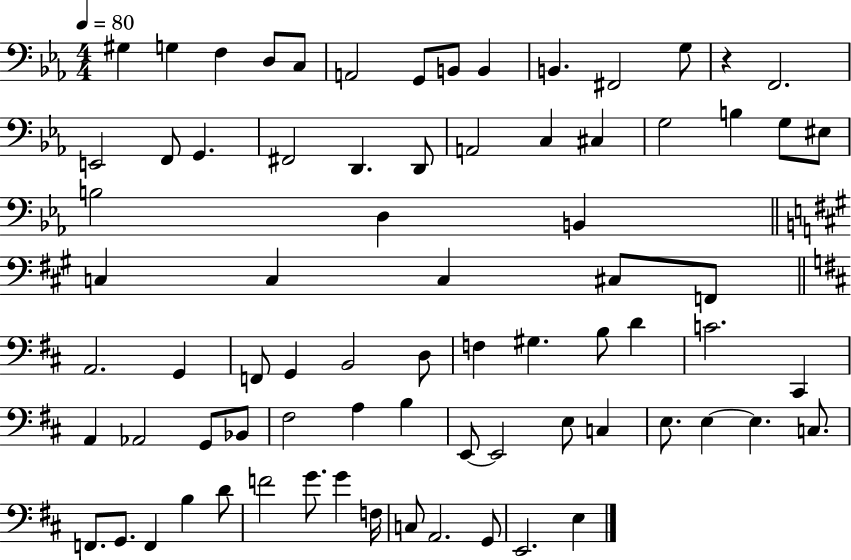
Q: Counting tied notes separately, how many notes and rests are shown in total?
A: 76